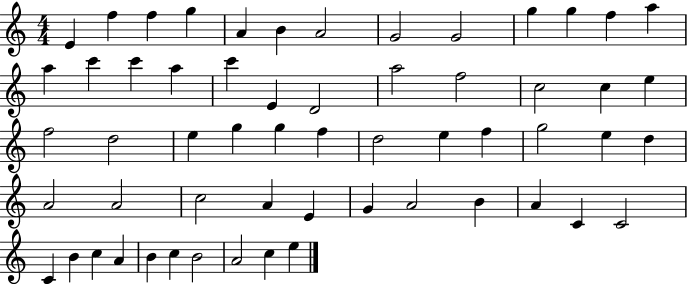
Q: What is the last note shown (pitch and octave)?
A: E5